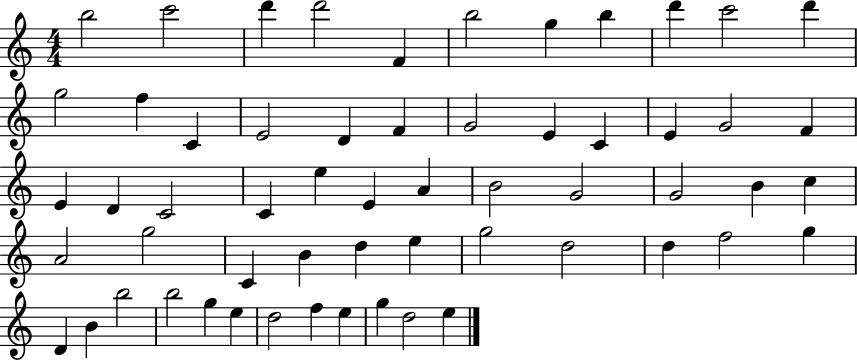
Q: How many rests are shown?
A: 0